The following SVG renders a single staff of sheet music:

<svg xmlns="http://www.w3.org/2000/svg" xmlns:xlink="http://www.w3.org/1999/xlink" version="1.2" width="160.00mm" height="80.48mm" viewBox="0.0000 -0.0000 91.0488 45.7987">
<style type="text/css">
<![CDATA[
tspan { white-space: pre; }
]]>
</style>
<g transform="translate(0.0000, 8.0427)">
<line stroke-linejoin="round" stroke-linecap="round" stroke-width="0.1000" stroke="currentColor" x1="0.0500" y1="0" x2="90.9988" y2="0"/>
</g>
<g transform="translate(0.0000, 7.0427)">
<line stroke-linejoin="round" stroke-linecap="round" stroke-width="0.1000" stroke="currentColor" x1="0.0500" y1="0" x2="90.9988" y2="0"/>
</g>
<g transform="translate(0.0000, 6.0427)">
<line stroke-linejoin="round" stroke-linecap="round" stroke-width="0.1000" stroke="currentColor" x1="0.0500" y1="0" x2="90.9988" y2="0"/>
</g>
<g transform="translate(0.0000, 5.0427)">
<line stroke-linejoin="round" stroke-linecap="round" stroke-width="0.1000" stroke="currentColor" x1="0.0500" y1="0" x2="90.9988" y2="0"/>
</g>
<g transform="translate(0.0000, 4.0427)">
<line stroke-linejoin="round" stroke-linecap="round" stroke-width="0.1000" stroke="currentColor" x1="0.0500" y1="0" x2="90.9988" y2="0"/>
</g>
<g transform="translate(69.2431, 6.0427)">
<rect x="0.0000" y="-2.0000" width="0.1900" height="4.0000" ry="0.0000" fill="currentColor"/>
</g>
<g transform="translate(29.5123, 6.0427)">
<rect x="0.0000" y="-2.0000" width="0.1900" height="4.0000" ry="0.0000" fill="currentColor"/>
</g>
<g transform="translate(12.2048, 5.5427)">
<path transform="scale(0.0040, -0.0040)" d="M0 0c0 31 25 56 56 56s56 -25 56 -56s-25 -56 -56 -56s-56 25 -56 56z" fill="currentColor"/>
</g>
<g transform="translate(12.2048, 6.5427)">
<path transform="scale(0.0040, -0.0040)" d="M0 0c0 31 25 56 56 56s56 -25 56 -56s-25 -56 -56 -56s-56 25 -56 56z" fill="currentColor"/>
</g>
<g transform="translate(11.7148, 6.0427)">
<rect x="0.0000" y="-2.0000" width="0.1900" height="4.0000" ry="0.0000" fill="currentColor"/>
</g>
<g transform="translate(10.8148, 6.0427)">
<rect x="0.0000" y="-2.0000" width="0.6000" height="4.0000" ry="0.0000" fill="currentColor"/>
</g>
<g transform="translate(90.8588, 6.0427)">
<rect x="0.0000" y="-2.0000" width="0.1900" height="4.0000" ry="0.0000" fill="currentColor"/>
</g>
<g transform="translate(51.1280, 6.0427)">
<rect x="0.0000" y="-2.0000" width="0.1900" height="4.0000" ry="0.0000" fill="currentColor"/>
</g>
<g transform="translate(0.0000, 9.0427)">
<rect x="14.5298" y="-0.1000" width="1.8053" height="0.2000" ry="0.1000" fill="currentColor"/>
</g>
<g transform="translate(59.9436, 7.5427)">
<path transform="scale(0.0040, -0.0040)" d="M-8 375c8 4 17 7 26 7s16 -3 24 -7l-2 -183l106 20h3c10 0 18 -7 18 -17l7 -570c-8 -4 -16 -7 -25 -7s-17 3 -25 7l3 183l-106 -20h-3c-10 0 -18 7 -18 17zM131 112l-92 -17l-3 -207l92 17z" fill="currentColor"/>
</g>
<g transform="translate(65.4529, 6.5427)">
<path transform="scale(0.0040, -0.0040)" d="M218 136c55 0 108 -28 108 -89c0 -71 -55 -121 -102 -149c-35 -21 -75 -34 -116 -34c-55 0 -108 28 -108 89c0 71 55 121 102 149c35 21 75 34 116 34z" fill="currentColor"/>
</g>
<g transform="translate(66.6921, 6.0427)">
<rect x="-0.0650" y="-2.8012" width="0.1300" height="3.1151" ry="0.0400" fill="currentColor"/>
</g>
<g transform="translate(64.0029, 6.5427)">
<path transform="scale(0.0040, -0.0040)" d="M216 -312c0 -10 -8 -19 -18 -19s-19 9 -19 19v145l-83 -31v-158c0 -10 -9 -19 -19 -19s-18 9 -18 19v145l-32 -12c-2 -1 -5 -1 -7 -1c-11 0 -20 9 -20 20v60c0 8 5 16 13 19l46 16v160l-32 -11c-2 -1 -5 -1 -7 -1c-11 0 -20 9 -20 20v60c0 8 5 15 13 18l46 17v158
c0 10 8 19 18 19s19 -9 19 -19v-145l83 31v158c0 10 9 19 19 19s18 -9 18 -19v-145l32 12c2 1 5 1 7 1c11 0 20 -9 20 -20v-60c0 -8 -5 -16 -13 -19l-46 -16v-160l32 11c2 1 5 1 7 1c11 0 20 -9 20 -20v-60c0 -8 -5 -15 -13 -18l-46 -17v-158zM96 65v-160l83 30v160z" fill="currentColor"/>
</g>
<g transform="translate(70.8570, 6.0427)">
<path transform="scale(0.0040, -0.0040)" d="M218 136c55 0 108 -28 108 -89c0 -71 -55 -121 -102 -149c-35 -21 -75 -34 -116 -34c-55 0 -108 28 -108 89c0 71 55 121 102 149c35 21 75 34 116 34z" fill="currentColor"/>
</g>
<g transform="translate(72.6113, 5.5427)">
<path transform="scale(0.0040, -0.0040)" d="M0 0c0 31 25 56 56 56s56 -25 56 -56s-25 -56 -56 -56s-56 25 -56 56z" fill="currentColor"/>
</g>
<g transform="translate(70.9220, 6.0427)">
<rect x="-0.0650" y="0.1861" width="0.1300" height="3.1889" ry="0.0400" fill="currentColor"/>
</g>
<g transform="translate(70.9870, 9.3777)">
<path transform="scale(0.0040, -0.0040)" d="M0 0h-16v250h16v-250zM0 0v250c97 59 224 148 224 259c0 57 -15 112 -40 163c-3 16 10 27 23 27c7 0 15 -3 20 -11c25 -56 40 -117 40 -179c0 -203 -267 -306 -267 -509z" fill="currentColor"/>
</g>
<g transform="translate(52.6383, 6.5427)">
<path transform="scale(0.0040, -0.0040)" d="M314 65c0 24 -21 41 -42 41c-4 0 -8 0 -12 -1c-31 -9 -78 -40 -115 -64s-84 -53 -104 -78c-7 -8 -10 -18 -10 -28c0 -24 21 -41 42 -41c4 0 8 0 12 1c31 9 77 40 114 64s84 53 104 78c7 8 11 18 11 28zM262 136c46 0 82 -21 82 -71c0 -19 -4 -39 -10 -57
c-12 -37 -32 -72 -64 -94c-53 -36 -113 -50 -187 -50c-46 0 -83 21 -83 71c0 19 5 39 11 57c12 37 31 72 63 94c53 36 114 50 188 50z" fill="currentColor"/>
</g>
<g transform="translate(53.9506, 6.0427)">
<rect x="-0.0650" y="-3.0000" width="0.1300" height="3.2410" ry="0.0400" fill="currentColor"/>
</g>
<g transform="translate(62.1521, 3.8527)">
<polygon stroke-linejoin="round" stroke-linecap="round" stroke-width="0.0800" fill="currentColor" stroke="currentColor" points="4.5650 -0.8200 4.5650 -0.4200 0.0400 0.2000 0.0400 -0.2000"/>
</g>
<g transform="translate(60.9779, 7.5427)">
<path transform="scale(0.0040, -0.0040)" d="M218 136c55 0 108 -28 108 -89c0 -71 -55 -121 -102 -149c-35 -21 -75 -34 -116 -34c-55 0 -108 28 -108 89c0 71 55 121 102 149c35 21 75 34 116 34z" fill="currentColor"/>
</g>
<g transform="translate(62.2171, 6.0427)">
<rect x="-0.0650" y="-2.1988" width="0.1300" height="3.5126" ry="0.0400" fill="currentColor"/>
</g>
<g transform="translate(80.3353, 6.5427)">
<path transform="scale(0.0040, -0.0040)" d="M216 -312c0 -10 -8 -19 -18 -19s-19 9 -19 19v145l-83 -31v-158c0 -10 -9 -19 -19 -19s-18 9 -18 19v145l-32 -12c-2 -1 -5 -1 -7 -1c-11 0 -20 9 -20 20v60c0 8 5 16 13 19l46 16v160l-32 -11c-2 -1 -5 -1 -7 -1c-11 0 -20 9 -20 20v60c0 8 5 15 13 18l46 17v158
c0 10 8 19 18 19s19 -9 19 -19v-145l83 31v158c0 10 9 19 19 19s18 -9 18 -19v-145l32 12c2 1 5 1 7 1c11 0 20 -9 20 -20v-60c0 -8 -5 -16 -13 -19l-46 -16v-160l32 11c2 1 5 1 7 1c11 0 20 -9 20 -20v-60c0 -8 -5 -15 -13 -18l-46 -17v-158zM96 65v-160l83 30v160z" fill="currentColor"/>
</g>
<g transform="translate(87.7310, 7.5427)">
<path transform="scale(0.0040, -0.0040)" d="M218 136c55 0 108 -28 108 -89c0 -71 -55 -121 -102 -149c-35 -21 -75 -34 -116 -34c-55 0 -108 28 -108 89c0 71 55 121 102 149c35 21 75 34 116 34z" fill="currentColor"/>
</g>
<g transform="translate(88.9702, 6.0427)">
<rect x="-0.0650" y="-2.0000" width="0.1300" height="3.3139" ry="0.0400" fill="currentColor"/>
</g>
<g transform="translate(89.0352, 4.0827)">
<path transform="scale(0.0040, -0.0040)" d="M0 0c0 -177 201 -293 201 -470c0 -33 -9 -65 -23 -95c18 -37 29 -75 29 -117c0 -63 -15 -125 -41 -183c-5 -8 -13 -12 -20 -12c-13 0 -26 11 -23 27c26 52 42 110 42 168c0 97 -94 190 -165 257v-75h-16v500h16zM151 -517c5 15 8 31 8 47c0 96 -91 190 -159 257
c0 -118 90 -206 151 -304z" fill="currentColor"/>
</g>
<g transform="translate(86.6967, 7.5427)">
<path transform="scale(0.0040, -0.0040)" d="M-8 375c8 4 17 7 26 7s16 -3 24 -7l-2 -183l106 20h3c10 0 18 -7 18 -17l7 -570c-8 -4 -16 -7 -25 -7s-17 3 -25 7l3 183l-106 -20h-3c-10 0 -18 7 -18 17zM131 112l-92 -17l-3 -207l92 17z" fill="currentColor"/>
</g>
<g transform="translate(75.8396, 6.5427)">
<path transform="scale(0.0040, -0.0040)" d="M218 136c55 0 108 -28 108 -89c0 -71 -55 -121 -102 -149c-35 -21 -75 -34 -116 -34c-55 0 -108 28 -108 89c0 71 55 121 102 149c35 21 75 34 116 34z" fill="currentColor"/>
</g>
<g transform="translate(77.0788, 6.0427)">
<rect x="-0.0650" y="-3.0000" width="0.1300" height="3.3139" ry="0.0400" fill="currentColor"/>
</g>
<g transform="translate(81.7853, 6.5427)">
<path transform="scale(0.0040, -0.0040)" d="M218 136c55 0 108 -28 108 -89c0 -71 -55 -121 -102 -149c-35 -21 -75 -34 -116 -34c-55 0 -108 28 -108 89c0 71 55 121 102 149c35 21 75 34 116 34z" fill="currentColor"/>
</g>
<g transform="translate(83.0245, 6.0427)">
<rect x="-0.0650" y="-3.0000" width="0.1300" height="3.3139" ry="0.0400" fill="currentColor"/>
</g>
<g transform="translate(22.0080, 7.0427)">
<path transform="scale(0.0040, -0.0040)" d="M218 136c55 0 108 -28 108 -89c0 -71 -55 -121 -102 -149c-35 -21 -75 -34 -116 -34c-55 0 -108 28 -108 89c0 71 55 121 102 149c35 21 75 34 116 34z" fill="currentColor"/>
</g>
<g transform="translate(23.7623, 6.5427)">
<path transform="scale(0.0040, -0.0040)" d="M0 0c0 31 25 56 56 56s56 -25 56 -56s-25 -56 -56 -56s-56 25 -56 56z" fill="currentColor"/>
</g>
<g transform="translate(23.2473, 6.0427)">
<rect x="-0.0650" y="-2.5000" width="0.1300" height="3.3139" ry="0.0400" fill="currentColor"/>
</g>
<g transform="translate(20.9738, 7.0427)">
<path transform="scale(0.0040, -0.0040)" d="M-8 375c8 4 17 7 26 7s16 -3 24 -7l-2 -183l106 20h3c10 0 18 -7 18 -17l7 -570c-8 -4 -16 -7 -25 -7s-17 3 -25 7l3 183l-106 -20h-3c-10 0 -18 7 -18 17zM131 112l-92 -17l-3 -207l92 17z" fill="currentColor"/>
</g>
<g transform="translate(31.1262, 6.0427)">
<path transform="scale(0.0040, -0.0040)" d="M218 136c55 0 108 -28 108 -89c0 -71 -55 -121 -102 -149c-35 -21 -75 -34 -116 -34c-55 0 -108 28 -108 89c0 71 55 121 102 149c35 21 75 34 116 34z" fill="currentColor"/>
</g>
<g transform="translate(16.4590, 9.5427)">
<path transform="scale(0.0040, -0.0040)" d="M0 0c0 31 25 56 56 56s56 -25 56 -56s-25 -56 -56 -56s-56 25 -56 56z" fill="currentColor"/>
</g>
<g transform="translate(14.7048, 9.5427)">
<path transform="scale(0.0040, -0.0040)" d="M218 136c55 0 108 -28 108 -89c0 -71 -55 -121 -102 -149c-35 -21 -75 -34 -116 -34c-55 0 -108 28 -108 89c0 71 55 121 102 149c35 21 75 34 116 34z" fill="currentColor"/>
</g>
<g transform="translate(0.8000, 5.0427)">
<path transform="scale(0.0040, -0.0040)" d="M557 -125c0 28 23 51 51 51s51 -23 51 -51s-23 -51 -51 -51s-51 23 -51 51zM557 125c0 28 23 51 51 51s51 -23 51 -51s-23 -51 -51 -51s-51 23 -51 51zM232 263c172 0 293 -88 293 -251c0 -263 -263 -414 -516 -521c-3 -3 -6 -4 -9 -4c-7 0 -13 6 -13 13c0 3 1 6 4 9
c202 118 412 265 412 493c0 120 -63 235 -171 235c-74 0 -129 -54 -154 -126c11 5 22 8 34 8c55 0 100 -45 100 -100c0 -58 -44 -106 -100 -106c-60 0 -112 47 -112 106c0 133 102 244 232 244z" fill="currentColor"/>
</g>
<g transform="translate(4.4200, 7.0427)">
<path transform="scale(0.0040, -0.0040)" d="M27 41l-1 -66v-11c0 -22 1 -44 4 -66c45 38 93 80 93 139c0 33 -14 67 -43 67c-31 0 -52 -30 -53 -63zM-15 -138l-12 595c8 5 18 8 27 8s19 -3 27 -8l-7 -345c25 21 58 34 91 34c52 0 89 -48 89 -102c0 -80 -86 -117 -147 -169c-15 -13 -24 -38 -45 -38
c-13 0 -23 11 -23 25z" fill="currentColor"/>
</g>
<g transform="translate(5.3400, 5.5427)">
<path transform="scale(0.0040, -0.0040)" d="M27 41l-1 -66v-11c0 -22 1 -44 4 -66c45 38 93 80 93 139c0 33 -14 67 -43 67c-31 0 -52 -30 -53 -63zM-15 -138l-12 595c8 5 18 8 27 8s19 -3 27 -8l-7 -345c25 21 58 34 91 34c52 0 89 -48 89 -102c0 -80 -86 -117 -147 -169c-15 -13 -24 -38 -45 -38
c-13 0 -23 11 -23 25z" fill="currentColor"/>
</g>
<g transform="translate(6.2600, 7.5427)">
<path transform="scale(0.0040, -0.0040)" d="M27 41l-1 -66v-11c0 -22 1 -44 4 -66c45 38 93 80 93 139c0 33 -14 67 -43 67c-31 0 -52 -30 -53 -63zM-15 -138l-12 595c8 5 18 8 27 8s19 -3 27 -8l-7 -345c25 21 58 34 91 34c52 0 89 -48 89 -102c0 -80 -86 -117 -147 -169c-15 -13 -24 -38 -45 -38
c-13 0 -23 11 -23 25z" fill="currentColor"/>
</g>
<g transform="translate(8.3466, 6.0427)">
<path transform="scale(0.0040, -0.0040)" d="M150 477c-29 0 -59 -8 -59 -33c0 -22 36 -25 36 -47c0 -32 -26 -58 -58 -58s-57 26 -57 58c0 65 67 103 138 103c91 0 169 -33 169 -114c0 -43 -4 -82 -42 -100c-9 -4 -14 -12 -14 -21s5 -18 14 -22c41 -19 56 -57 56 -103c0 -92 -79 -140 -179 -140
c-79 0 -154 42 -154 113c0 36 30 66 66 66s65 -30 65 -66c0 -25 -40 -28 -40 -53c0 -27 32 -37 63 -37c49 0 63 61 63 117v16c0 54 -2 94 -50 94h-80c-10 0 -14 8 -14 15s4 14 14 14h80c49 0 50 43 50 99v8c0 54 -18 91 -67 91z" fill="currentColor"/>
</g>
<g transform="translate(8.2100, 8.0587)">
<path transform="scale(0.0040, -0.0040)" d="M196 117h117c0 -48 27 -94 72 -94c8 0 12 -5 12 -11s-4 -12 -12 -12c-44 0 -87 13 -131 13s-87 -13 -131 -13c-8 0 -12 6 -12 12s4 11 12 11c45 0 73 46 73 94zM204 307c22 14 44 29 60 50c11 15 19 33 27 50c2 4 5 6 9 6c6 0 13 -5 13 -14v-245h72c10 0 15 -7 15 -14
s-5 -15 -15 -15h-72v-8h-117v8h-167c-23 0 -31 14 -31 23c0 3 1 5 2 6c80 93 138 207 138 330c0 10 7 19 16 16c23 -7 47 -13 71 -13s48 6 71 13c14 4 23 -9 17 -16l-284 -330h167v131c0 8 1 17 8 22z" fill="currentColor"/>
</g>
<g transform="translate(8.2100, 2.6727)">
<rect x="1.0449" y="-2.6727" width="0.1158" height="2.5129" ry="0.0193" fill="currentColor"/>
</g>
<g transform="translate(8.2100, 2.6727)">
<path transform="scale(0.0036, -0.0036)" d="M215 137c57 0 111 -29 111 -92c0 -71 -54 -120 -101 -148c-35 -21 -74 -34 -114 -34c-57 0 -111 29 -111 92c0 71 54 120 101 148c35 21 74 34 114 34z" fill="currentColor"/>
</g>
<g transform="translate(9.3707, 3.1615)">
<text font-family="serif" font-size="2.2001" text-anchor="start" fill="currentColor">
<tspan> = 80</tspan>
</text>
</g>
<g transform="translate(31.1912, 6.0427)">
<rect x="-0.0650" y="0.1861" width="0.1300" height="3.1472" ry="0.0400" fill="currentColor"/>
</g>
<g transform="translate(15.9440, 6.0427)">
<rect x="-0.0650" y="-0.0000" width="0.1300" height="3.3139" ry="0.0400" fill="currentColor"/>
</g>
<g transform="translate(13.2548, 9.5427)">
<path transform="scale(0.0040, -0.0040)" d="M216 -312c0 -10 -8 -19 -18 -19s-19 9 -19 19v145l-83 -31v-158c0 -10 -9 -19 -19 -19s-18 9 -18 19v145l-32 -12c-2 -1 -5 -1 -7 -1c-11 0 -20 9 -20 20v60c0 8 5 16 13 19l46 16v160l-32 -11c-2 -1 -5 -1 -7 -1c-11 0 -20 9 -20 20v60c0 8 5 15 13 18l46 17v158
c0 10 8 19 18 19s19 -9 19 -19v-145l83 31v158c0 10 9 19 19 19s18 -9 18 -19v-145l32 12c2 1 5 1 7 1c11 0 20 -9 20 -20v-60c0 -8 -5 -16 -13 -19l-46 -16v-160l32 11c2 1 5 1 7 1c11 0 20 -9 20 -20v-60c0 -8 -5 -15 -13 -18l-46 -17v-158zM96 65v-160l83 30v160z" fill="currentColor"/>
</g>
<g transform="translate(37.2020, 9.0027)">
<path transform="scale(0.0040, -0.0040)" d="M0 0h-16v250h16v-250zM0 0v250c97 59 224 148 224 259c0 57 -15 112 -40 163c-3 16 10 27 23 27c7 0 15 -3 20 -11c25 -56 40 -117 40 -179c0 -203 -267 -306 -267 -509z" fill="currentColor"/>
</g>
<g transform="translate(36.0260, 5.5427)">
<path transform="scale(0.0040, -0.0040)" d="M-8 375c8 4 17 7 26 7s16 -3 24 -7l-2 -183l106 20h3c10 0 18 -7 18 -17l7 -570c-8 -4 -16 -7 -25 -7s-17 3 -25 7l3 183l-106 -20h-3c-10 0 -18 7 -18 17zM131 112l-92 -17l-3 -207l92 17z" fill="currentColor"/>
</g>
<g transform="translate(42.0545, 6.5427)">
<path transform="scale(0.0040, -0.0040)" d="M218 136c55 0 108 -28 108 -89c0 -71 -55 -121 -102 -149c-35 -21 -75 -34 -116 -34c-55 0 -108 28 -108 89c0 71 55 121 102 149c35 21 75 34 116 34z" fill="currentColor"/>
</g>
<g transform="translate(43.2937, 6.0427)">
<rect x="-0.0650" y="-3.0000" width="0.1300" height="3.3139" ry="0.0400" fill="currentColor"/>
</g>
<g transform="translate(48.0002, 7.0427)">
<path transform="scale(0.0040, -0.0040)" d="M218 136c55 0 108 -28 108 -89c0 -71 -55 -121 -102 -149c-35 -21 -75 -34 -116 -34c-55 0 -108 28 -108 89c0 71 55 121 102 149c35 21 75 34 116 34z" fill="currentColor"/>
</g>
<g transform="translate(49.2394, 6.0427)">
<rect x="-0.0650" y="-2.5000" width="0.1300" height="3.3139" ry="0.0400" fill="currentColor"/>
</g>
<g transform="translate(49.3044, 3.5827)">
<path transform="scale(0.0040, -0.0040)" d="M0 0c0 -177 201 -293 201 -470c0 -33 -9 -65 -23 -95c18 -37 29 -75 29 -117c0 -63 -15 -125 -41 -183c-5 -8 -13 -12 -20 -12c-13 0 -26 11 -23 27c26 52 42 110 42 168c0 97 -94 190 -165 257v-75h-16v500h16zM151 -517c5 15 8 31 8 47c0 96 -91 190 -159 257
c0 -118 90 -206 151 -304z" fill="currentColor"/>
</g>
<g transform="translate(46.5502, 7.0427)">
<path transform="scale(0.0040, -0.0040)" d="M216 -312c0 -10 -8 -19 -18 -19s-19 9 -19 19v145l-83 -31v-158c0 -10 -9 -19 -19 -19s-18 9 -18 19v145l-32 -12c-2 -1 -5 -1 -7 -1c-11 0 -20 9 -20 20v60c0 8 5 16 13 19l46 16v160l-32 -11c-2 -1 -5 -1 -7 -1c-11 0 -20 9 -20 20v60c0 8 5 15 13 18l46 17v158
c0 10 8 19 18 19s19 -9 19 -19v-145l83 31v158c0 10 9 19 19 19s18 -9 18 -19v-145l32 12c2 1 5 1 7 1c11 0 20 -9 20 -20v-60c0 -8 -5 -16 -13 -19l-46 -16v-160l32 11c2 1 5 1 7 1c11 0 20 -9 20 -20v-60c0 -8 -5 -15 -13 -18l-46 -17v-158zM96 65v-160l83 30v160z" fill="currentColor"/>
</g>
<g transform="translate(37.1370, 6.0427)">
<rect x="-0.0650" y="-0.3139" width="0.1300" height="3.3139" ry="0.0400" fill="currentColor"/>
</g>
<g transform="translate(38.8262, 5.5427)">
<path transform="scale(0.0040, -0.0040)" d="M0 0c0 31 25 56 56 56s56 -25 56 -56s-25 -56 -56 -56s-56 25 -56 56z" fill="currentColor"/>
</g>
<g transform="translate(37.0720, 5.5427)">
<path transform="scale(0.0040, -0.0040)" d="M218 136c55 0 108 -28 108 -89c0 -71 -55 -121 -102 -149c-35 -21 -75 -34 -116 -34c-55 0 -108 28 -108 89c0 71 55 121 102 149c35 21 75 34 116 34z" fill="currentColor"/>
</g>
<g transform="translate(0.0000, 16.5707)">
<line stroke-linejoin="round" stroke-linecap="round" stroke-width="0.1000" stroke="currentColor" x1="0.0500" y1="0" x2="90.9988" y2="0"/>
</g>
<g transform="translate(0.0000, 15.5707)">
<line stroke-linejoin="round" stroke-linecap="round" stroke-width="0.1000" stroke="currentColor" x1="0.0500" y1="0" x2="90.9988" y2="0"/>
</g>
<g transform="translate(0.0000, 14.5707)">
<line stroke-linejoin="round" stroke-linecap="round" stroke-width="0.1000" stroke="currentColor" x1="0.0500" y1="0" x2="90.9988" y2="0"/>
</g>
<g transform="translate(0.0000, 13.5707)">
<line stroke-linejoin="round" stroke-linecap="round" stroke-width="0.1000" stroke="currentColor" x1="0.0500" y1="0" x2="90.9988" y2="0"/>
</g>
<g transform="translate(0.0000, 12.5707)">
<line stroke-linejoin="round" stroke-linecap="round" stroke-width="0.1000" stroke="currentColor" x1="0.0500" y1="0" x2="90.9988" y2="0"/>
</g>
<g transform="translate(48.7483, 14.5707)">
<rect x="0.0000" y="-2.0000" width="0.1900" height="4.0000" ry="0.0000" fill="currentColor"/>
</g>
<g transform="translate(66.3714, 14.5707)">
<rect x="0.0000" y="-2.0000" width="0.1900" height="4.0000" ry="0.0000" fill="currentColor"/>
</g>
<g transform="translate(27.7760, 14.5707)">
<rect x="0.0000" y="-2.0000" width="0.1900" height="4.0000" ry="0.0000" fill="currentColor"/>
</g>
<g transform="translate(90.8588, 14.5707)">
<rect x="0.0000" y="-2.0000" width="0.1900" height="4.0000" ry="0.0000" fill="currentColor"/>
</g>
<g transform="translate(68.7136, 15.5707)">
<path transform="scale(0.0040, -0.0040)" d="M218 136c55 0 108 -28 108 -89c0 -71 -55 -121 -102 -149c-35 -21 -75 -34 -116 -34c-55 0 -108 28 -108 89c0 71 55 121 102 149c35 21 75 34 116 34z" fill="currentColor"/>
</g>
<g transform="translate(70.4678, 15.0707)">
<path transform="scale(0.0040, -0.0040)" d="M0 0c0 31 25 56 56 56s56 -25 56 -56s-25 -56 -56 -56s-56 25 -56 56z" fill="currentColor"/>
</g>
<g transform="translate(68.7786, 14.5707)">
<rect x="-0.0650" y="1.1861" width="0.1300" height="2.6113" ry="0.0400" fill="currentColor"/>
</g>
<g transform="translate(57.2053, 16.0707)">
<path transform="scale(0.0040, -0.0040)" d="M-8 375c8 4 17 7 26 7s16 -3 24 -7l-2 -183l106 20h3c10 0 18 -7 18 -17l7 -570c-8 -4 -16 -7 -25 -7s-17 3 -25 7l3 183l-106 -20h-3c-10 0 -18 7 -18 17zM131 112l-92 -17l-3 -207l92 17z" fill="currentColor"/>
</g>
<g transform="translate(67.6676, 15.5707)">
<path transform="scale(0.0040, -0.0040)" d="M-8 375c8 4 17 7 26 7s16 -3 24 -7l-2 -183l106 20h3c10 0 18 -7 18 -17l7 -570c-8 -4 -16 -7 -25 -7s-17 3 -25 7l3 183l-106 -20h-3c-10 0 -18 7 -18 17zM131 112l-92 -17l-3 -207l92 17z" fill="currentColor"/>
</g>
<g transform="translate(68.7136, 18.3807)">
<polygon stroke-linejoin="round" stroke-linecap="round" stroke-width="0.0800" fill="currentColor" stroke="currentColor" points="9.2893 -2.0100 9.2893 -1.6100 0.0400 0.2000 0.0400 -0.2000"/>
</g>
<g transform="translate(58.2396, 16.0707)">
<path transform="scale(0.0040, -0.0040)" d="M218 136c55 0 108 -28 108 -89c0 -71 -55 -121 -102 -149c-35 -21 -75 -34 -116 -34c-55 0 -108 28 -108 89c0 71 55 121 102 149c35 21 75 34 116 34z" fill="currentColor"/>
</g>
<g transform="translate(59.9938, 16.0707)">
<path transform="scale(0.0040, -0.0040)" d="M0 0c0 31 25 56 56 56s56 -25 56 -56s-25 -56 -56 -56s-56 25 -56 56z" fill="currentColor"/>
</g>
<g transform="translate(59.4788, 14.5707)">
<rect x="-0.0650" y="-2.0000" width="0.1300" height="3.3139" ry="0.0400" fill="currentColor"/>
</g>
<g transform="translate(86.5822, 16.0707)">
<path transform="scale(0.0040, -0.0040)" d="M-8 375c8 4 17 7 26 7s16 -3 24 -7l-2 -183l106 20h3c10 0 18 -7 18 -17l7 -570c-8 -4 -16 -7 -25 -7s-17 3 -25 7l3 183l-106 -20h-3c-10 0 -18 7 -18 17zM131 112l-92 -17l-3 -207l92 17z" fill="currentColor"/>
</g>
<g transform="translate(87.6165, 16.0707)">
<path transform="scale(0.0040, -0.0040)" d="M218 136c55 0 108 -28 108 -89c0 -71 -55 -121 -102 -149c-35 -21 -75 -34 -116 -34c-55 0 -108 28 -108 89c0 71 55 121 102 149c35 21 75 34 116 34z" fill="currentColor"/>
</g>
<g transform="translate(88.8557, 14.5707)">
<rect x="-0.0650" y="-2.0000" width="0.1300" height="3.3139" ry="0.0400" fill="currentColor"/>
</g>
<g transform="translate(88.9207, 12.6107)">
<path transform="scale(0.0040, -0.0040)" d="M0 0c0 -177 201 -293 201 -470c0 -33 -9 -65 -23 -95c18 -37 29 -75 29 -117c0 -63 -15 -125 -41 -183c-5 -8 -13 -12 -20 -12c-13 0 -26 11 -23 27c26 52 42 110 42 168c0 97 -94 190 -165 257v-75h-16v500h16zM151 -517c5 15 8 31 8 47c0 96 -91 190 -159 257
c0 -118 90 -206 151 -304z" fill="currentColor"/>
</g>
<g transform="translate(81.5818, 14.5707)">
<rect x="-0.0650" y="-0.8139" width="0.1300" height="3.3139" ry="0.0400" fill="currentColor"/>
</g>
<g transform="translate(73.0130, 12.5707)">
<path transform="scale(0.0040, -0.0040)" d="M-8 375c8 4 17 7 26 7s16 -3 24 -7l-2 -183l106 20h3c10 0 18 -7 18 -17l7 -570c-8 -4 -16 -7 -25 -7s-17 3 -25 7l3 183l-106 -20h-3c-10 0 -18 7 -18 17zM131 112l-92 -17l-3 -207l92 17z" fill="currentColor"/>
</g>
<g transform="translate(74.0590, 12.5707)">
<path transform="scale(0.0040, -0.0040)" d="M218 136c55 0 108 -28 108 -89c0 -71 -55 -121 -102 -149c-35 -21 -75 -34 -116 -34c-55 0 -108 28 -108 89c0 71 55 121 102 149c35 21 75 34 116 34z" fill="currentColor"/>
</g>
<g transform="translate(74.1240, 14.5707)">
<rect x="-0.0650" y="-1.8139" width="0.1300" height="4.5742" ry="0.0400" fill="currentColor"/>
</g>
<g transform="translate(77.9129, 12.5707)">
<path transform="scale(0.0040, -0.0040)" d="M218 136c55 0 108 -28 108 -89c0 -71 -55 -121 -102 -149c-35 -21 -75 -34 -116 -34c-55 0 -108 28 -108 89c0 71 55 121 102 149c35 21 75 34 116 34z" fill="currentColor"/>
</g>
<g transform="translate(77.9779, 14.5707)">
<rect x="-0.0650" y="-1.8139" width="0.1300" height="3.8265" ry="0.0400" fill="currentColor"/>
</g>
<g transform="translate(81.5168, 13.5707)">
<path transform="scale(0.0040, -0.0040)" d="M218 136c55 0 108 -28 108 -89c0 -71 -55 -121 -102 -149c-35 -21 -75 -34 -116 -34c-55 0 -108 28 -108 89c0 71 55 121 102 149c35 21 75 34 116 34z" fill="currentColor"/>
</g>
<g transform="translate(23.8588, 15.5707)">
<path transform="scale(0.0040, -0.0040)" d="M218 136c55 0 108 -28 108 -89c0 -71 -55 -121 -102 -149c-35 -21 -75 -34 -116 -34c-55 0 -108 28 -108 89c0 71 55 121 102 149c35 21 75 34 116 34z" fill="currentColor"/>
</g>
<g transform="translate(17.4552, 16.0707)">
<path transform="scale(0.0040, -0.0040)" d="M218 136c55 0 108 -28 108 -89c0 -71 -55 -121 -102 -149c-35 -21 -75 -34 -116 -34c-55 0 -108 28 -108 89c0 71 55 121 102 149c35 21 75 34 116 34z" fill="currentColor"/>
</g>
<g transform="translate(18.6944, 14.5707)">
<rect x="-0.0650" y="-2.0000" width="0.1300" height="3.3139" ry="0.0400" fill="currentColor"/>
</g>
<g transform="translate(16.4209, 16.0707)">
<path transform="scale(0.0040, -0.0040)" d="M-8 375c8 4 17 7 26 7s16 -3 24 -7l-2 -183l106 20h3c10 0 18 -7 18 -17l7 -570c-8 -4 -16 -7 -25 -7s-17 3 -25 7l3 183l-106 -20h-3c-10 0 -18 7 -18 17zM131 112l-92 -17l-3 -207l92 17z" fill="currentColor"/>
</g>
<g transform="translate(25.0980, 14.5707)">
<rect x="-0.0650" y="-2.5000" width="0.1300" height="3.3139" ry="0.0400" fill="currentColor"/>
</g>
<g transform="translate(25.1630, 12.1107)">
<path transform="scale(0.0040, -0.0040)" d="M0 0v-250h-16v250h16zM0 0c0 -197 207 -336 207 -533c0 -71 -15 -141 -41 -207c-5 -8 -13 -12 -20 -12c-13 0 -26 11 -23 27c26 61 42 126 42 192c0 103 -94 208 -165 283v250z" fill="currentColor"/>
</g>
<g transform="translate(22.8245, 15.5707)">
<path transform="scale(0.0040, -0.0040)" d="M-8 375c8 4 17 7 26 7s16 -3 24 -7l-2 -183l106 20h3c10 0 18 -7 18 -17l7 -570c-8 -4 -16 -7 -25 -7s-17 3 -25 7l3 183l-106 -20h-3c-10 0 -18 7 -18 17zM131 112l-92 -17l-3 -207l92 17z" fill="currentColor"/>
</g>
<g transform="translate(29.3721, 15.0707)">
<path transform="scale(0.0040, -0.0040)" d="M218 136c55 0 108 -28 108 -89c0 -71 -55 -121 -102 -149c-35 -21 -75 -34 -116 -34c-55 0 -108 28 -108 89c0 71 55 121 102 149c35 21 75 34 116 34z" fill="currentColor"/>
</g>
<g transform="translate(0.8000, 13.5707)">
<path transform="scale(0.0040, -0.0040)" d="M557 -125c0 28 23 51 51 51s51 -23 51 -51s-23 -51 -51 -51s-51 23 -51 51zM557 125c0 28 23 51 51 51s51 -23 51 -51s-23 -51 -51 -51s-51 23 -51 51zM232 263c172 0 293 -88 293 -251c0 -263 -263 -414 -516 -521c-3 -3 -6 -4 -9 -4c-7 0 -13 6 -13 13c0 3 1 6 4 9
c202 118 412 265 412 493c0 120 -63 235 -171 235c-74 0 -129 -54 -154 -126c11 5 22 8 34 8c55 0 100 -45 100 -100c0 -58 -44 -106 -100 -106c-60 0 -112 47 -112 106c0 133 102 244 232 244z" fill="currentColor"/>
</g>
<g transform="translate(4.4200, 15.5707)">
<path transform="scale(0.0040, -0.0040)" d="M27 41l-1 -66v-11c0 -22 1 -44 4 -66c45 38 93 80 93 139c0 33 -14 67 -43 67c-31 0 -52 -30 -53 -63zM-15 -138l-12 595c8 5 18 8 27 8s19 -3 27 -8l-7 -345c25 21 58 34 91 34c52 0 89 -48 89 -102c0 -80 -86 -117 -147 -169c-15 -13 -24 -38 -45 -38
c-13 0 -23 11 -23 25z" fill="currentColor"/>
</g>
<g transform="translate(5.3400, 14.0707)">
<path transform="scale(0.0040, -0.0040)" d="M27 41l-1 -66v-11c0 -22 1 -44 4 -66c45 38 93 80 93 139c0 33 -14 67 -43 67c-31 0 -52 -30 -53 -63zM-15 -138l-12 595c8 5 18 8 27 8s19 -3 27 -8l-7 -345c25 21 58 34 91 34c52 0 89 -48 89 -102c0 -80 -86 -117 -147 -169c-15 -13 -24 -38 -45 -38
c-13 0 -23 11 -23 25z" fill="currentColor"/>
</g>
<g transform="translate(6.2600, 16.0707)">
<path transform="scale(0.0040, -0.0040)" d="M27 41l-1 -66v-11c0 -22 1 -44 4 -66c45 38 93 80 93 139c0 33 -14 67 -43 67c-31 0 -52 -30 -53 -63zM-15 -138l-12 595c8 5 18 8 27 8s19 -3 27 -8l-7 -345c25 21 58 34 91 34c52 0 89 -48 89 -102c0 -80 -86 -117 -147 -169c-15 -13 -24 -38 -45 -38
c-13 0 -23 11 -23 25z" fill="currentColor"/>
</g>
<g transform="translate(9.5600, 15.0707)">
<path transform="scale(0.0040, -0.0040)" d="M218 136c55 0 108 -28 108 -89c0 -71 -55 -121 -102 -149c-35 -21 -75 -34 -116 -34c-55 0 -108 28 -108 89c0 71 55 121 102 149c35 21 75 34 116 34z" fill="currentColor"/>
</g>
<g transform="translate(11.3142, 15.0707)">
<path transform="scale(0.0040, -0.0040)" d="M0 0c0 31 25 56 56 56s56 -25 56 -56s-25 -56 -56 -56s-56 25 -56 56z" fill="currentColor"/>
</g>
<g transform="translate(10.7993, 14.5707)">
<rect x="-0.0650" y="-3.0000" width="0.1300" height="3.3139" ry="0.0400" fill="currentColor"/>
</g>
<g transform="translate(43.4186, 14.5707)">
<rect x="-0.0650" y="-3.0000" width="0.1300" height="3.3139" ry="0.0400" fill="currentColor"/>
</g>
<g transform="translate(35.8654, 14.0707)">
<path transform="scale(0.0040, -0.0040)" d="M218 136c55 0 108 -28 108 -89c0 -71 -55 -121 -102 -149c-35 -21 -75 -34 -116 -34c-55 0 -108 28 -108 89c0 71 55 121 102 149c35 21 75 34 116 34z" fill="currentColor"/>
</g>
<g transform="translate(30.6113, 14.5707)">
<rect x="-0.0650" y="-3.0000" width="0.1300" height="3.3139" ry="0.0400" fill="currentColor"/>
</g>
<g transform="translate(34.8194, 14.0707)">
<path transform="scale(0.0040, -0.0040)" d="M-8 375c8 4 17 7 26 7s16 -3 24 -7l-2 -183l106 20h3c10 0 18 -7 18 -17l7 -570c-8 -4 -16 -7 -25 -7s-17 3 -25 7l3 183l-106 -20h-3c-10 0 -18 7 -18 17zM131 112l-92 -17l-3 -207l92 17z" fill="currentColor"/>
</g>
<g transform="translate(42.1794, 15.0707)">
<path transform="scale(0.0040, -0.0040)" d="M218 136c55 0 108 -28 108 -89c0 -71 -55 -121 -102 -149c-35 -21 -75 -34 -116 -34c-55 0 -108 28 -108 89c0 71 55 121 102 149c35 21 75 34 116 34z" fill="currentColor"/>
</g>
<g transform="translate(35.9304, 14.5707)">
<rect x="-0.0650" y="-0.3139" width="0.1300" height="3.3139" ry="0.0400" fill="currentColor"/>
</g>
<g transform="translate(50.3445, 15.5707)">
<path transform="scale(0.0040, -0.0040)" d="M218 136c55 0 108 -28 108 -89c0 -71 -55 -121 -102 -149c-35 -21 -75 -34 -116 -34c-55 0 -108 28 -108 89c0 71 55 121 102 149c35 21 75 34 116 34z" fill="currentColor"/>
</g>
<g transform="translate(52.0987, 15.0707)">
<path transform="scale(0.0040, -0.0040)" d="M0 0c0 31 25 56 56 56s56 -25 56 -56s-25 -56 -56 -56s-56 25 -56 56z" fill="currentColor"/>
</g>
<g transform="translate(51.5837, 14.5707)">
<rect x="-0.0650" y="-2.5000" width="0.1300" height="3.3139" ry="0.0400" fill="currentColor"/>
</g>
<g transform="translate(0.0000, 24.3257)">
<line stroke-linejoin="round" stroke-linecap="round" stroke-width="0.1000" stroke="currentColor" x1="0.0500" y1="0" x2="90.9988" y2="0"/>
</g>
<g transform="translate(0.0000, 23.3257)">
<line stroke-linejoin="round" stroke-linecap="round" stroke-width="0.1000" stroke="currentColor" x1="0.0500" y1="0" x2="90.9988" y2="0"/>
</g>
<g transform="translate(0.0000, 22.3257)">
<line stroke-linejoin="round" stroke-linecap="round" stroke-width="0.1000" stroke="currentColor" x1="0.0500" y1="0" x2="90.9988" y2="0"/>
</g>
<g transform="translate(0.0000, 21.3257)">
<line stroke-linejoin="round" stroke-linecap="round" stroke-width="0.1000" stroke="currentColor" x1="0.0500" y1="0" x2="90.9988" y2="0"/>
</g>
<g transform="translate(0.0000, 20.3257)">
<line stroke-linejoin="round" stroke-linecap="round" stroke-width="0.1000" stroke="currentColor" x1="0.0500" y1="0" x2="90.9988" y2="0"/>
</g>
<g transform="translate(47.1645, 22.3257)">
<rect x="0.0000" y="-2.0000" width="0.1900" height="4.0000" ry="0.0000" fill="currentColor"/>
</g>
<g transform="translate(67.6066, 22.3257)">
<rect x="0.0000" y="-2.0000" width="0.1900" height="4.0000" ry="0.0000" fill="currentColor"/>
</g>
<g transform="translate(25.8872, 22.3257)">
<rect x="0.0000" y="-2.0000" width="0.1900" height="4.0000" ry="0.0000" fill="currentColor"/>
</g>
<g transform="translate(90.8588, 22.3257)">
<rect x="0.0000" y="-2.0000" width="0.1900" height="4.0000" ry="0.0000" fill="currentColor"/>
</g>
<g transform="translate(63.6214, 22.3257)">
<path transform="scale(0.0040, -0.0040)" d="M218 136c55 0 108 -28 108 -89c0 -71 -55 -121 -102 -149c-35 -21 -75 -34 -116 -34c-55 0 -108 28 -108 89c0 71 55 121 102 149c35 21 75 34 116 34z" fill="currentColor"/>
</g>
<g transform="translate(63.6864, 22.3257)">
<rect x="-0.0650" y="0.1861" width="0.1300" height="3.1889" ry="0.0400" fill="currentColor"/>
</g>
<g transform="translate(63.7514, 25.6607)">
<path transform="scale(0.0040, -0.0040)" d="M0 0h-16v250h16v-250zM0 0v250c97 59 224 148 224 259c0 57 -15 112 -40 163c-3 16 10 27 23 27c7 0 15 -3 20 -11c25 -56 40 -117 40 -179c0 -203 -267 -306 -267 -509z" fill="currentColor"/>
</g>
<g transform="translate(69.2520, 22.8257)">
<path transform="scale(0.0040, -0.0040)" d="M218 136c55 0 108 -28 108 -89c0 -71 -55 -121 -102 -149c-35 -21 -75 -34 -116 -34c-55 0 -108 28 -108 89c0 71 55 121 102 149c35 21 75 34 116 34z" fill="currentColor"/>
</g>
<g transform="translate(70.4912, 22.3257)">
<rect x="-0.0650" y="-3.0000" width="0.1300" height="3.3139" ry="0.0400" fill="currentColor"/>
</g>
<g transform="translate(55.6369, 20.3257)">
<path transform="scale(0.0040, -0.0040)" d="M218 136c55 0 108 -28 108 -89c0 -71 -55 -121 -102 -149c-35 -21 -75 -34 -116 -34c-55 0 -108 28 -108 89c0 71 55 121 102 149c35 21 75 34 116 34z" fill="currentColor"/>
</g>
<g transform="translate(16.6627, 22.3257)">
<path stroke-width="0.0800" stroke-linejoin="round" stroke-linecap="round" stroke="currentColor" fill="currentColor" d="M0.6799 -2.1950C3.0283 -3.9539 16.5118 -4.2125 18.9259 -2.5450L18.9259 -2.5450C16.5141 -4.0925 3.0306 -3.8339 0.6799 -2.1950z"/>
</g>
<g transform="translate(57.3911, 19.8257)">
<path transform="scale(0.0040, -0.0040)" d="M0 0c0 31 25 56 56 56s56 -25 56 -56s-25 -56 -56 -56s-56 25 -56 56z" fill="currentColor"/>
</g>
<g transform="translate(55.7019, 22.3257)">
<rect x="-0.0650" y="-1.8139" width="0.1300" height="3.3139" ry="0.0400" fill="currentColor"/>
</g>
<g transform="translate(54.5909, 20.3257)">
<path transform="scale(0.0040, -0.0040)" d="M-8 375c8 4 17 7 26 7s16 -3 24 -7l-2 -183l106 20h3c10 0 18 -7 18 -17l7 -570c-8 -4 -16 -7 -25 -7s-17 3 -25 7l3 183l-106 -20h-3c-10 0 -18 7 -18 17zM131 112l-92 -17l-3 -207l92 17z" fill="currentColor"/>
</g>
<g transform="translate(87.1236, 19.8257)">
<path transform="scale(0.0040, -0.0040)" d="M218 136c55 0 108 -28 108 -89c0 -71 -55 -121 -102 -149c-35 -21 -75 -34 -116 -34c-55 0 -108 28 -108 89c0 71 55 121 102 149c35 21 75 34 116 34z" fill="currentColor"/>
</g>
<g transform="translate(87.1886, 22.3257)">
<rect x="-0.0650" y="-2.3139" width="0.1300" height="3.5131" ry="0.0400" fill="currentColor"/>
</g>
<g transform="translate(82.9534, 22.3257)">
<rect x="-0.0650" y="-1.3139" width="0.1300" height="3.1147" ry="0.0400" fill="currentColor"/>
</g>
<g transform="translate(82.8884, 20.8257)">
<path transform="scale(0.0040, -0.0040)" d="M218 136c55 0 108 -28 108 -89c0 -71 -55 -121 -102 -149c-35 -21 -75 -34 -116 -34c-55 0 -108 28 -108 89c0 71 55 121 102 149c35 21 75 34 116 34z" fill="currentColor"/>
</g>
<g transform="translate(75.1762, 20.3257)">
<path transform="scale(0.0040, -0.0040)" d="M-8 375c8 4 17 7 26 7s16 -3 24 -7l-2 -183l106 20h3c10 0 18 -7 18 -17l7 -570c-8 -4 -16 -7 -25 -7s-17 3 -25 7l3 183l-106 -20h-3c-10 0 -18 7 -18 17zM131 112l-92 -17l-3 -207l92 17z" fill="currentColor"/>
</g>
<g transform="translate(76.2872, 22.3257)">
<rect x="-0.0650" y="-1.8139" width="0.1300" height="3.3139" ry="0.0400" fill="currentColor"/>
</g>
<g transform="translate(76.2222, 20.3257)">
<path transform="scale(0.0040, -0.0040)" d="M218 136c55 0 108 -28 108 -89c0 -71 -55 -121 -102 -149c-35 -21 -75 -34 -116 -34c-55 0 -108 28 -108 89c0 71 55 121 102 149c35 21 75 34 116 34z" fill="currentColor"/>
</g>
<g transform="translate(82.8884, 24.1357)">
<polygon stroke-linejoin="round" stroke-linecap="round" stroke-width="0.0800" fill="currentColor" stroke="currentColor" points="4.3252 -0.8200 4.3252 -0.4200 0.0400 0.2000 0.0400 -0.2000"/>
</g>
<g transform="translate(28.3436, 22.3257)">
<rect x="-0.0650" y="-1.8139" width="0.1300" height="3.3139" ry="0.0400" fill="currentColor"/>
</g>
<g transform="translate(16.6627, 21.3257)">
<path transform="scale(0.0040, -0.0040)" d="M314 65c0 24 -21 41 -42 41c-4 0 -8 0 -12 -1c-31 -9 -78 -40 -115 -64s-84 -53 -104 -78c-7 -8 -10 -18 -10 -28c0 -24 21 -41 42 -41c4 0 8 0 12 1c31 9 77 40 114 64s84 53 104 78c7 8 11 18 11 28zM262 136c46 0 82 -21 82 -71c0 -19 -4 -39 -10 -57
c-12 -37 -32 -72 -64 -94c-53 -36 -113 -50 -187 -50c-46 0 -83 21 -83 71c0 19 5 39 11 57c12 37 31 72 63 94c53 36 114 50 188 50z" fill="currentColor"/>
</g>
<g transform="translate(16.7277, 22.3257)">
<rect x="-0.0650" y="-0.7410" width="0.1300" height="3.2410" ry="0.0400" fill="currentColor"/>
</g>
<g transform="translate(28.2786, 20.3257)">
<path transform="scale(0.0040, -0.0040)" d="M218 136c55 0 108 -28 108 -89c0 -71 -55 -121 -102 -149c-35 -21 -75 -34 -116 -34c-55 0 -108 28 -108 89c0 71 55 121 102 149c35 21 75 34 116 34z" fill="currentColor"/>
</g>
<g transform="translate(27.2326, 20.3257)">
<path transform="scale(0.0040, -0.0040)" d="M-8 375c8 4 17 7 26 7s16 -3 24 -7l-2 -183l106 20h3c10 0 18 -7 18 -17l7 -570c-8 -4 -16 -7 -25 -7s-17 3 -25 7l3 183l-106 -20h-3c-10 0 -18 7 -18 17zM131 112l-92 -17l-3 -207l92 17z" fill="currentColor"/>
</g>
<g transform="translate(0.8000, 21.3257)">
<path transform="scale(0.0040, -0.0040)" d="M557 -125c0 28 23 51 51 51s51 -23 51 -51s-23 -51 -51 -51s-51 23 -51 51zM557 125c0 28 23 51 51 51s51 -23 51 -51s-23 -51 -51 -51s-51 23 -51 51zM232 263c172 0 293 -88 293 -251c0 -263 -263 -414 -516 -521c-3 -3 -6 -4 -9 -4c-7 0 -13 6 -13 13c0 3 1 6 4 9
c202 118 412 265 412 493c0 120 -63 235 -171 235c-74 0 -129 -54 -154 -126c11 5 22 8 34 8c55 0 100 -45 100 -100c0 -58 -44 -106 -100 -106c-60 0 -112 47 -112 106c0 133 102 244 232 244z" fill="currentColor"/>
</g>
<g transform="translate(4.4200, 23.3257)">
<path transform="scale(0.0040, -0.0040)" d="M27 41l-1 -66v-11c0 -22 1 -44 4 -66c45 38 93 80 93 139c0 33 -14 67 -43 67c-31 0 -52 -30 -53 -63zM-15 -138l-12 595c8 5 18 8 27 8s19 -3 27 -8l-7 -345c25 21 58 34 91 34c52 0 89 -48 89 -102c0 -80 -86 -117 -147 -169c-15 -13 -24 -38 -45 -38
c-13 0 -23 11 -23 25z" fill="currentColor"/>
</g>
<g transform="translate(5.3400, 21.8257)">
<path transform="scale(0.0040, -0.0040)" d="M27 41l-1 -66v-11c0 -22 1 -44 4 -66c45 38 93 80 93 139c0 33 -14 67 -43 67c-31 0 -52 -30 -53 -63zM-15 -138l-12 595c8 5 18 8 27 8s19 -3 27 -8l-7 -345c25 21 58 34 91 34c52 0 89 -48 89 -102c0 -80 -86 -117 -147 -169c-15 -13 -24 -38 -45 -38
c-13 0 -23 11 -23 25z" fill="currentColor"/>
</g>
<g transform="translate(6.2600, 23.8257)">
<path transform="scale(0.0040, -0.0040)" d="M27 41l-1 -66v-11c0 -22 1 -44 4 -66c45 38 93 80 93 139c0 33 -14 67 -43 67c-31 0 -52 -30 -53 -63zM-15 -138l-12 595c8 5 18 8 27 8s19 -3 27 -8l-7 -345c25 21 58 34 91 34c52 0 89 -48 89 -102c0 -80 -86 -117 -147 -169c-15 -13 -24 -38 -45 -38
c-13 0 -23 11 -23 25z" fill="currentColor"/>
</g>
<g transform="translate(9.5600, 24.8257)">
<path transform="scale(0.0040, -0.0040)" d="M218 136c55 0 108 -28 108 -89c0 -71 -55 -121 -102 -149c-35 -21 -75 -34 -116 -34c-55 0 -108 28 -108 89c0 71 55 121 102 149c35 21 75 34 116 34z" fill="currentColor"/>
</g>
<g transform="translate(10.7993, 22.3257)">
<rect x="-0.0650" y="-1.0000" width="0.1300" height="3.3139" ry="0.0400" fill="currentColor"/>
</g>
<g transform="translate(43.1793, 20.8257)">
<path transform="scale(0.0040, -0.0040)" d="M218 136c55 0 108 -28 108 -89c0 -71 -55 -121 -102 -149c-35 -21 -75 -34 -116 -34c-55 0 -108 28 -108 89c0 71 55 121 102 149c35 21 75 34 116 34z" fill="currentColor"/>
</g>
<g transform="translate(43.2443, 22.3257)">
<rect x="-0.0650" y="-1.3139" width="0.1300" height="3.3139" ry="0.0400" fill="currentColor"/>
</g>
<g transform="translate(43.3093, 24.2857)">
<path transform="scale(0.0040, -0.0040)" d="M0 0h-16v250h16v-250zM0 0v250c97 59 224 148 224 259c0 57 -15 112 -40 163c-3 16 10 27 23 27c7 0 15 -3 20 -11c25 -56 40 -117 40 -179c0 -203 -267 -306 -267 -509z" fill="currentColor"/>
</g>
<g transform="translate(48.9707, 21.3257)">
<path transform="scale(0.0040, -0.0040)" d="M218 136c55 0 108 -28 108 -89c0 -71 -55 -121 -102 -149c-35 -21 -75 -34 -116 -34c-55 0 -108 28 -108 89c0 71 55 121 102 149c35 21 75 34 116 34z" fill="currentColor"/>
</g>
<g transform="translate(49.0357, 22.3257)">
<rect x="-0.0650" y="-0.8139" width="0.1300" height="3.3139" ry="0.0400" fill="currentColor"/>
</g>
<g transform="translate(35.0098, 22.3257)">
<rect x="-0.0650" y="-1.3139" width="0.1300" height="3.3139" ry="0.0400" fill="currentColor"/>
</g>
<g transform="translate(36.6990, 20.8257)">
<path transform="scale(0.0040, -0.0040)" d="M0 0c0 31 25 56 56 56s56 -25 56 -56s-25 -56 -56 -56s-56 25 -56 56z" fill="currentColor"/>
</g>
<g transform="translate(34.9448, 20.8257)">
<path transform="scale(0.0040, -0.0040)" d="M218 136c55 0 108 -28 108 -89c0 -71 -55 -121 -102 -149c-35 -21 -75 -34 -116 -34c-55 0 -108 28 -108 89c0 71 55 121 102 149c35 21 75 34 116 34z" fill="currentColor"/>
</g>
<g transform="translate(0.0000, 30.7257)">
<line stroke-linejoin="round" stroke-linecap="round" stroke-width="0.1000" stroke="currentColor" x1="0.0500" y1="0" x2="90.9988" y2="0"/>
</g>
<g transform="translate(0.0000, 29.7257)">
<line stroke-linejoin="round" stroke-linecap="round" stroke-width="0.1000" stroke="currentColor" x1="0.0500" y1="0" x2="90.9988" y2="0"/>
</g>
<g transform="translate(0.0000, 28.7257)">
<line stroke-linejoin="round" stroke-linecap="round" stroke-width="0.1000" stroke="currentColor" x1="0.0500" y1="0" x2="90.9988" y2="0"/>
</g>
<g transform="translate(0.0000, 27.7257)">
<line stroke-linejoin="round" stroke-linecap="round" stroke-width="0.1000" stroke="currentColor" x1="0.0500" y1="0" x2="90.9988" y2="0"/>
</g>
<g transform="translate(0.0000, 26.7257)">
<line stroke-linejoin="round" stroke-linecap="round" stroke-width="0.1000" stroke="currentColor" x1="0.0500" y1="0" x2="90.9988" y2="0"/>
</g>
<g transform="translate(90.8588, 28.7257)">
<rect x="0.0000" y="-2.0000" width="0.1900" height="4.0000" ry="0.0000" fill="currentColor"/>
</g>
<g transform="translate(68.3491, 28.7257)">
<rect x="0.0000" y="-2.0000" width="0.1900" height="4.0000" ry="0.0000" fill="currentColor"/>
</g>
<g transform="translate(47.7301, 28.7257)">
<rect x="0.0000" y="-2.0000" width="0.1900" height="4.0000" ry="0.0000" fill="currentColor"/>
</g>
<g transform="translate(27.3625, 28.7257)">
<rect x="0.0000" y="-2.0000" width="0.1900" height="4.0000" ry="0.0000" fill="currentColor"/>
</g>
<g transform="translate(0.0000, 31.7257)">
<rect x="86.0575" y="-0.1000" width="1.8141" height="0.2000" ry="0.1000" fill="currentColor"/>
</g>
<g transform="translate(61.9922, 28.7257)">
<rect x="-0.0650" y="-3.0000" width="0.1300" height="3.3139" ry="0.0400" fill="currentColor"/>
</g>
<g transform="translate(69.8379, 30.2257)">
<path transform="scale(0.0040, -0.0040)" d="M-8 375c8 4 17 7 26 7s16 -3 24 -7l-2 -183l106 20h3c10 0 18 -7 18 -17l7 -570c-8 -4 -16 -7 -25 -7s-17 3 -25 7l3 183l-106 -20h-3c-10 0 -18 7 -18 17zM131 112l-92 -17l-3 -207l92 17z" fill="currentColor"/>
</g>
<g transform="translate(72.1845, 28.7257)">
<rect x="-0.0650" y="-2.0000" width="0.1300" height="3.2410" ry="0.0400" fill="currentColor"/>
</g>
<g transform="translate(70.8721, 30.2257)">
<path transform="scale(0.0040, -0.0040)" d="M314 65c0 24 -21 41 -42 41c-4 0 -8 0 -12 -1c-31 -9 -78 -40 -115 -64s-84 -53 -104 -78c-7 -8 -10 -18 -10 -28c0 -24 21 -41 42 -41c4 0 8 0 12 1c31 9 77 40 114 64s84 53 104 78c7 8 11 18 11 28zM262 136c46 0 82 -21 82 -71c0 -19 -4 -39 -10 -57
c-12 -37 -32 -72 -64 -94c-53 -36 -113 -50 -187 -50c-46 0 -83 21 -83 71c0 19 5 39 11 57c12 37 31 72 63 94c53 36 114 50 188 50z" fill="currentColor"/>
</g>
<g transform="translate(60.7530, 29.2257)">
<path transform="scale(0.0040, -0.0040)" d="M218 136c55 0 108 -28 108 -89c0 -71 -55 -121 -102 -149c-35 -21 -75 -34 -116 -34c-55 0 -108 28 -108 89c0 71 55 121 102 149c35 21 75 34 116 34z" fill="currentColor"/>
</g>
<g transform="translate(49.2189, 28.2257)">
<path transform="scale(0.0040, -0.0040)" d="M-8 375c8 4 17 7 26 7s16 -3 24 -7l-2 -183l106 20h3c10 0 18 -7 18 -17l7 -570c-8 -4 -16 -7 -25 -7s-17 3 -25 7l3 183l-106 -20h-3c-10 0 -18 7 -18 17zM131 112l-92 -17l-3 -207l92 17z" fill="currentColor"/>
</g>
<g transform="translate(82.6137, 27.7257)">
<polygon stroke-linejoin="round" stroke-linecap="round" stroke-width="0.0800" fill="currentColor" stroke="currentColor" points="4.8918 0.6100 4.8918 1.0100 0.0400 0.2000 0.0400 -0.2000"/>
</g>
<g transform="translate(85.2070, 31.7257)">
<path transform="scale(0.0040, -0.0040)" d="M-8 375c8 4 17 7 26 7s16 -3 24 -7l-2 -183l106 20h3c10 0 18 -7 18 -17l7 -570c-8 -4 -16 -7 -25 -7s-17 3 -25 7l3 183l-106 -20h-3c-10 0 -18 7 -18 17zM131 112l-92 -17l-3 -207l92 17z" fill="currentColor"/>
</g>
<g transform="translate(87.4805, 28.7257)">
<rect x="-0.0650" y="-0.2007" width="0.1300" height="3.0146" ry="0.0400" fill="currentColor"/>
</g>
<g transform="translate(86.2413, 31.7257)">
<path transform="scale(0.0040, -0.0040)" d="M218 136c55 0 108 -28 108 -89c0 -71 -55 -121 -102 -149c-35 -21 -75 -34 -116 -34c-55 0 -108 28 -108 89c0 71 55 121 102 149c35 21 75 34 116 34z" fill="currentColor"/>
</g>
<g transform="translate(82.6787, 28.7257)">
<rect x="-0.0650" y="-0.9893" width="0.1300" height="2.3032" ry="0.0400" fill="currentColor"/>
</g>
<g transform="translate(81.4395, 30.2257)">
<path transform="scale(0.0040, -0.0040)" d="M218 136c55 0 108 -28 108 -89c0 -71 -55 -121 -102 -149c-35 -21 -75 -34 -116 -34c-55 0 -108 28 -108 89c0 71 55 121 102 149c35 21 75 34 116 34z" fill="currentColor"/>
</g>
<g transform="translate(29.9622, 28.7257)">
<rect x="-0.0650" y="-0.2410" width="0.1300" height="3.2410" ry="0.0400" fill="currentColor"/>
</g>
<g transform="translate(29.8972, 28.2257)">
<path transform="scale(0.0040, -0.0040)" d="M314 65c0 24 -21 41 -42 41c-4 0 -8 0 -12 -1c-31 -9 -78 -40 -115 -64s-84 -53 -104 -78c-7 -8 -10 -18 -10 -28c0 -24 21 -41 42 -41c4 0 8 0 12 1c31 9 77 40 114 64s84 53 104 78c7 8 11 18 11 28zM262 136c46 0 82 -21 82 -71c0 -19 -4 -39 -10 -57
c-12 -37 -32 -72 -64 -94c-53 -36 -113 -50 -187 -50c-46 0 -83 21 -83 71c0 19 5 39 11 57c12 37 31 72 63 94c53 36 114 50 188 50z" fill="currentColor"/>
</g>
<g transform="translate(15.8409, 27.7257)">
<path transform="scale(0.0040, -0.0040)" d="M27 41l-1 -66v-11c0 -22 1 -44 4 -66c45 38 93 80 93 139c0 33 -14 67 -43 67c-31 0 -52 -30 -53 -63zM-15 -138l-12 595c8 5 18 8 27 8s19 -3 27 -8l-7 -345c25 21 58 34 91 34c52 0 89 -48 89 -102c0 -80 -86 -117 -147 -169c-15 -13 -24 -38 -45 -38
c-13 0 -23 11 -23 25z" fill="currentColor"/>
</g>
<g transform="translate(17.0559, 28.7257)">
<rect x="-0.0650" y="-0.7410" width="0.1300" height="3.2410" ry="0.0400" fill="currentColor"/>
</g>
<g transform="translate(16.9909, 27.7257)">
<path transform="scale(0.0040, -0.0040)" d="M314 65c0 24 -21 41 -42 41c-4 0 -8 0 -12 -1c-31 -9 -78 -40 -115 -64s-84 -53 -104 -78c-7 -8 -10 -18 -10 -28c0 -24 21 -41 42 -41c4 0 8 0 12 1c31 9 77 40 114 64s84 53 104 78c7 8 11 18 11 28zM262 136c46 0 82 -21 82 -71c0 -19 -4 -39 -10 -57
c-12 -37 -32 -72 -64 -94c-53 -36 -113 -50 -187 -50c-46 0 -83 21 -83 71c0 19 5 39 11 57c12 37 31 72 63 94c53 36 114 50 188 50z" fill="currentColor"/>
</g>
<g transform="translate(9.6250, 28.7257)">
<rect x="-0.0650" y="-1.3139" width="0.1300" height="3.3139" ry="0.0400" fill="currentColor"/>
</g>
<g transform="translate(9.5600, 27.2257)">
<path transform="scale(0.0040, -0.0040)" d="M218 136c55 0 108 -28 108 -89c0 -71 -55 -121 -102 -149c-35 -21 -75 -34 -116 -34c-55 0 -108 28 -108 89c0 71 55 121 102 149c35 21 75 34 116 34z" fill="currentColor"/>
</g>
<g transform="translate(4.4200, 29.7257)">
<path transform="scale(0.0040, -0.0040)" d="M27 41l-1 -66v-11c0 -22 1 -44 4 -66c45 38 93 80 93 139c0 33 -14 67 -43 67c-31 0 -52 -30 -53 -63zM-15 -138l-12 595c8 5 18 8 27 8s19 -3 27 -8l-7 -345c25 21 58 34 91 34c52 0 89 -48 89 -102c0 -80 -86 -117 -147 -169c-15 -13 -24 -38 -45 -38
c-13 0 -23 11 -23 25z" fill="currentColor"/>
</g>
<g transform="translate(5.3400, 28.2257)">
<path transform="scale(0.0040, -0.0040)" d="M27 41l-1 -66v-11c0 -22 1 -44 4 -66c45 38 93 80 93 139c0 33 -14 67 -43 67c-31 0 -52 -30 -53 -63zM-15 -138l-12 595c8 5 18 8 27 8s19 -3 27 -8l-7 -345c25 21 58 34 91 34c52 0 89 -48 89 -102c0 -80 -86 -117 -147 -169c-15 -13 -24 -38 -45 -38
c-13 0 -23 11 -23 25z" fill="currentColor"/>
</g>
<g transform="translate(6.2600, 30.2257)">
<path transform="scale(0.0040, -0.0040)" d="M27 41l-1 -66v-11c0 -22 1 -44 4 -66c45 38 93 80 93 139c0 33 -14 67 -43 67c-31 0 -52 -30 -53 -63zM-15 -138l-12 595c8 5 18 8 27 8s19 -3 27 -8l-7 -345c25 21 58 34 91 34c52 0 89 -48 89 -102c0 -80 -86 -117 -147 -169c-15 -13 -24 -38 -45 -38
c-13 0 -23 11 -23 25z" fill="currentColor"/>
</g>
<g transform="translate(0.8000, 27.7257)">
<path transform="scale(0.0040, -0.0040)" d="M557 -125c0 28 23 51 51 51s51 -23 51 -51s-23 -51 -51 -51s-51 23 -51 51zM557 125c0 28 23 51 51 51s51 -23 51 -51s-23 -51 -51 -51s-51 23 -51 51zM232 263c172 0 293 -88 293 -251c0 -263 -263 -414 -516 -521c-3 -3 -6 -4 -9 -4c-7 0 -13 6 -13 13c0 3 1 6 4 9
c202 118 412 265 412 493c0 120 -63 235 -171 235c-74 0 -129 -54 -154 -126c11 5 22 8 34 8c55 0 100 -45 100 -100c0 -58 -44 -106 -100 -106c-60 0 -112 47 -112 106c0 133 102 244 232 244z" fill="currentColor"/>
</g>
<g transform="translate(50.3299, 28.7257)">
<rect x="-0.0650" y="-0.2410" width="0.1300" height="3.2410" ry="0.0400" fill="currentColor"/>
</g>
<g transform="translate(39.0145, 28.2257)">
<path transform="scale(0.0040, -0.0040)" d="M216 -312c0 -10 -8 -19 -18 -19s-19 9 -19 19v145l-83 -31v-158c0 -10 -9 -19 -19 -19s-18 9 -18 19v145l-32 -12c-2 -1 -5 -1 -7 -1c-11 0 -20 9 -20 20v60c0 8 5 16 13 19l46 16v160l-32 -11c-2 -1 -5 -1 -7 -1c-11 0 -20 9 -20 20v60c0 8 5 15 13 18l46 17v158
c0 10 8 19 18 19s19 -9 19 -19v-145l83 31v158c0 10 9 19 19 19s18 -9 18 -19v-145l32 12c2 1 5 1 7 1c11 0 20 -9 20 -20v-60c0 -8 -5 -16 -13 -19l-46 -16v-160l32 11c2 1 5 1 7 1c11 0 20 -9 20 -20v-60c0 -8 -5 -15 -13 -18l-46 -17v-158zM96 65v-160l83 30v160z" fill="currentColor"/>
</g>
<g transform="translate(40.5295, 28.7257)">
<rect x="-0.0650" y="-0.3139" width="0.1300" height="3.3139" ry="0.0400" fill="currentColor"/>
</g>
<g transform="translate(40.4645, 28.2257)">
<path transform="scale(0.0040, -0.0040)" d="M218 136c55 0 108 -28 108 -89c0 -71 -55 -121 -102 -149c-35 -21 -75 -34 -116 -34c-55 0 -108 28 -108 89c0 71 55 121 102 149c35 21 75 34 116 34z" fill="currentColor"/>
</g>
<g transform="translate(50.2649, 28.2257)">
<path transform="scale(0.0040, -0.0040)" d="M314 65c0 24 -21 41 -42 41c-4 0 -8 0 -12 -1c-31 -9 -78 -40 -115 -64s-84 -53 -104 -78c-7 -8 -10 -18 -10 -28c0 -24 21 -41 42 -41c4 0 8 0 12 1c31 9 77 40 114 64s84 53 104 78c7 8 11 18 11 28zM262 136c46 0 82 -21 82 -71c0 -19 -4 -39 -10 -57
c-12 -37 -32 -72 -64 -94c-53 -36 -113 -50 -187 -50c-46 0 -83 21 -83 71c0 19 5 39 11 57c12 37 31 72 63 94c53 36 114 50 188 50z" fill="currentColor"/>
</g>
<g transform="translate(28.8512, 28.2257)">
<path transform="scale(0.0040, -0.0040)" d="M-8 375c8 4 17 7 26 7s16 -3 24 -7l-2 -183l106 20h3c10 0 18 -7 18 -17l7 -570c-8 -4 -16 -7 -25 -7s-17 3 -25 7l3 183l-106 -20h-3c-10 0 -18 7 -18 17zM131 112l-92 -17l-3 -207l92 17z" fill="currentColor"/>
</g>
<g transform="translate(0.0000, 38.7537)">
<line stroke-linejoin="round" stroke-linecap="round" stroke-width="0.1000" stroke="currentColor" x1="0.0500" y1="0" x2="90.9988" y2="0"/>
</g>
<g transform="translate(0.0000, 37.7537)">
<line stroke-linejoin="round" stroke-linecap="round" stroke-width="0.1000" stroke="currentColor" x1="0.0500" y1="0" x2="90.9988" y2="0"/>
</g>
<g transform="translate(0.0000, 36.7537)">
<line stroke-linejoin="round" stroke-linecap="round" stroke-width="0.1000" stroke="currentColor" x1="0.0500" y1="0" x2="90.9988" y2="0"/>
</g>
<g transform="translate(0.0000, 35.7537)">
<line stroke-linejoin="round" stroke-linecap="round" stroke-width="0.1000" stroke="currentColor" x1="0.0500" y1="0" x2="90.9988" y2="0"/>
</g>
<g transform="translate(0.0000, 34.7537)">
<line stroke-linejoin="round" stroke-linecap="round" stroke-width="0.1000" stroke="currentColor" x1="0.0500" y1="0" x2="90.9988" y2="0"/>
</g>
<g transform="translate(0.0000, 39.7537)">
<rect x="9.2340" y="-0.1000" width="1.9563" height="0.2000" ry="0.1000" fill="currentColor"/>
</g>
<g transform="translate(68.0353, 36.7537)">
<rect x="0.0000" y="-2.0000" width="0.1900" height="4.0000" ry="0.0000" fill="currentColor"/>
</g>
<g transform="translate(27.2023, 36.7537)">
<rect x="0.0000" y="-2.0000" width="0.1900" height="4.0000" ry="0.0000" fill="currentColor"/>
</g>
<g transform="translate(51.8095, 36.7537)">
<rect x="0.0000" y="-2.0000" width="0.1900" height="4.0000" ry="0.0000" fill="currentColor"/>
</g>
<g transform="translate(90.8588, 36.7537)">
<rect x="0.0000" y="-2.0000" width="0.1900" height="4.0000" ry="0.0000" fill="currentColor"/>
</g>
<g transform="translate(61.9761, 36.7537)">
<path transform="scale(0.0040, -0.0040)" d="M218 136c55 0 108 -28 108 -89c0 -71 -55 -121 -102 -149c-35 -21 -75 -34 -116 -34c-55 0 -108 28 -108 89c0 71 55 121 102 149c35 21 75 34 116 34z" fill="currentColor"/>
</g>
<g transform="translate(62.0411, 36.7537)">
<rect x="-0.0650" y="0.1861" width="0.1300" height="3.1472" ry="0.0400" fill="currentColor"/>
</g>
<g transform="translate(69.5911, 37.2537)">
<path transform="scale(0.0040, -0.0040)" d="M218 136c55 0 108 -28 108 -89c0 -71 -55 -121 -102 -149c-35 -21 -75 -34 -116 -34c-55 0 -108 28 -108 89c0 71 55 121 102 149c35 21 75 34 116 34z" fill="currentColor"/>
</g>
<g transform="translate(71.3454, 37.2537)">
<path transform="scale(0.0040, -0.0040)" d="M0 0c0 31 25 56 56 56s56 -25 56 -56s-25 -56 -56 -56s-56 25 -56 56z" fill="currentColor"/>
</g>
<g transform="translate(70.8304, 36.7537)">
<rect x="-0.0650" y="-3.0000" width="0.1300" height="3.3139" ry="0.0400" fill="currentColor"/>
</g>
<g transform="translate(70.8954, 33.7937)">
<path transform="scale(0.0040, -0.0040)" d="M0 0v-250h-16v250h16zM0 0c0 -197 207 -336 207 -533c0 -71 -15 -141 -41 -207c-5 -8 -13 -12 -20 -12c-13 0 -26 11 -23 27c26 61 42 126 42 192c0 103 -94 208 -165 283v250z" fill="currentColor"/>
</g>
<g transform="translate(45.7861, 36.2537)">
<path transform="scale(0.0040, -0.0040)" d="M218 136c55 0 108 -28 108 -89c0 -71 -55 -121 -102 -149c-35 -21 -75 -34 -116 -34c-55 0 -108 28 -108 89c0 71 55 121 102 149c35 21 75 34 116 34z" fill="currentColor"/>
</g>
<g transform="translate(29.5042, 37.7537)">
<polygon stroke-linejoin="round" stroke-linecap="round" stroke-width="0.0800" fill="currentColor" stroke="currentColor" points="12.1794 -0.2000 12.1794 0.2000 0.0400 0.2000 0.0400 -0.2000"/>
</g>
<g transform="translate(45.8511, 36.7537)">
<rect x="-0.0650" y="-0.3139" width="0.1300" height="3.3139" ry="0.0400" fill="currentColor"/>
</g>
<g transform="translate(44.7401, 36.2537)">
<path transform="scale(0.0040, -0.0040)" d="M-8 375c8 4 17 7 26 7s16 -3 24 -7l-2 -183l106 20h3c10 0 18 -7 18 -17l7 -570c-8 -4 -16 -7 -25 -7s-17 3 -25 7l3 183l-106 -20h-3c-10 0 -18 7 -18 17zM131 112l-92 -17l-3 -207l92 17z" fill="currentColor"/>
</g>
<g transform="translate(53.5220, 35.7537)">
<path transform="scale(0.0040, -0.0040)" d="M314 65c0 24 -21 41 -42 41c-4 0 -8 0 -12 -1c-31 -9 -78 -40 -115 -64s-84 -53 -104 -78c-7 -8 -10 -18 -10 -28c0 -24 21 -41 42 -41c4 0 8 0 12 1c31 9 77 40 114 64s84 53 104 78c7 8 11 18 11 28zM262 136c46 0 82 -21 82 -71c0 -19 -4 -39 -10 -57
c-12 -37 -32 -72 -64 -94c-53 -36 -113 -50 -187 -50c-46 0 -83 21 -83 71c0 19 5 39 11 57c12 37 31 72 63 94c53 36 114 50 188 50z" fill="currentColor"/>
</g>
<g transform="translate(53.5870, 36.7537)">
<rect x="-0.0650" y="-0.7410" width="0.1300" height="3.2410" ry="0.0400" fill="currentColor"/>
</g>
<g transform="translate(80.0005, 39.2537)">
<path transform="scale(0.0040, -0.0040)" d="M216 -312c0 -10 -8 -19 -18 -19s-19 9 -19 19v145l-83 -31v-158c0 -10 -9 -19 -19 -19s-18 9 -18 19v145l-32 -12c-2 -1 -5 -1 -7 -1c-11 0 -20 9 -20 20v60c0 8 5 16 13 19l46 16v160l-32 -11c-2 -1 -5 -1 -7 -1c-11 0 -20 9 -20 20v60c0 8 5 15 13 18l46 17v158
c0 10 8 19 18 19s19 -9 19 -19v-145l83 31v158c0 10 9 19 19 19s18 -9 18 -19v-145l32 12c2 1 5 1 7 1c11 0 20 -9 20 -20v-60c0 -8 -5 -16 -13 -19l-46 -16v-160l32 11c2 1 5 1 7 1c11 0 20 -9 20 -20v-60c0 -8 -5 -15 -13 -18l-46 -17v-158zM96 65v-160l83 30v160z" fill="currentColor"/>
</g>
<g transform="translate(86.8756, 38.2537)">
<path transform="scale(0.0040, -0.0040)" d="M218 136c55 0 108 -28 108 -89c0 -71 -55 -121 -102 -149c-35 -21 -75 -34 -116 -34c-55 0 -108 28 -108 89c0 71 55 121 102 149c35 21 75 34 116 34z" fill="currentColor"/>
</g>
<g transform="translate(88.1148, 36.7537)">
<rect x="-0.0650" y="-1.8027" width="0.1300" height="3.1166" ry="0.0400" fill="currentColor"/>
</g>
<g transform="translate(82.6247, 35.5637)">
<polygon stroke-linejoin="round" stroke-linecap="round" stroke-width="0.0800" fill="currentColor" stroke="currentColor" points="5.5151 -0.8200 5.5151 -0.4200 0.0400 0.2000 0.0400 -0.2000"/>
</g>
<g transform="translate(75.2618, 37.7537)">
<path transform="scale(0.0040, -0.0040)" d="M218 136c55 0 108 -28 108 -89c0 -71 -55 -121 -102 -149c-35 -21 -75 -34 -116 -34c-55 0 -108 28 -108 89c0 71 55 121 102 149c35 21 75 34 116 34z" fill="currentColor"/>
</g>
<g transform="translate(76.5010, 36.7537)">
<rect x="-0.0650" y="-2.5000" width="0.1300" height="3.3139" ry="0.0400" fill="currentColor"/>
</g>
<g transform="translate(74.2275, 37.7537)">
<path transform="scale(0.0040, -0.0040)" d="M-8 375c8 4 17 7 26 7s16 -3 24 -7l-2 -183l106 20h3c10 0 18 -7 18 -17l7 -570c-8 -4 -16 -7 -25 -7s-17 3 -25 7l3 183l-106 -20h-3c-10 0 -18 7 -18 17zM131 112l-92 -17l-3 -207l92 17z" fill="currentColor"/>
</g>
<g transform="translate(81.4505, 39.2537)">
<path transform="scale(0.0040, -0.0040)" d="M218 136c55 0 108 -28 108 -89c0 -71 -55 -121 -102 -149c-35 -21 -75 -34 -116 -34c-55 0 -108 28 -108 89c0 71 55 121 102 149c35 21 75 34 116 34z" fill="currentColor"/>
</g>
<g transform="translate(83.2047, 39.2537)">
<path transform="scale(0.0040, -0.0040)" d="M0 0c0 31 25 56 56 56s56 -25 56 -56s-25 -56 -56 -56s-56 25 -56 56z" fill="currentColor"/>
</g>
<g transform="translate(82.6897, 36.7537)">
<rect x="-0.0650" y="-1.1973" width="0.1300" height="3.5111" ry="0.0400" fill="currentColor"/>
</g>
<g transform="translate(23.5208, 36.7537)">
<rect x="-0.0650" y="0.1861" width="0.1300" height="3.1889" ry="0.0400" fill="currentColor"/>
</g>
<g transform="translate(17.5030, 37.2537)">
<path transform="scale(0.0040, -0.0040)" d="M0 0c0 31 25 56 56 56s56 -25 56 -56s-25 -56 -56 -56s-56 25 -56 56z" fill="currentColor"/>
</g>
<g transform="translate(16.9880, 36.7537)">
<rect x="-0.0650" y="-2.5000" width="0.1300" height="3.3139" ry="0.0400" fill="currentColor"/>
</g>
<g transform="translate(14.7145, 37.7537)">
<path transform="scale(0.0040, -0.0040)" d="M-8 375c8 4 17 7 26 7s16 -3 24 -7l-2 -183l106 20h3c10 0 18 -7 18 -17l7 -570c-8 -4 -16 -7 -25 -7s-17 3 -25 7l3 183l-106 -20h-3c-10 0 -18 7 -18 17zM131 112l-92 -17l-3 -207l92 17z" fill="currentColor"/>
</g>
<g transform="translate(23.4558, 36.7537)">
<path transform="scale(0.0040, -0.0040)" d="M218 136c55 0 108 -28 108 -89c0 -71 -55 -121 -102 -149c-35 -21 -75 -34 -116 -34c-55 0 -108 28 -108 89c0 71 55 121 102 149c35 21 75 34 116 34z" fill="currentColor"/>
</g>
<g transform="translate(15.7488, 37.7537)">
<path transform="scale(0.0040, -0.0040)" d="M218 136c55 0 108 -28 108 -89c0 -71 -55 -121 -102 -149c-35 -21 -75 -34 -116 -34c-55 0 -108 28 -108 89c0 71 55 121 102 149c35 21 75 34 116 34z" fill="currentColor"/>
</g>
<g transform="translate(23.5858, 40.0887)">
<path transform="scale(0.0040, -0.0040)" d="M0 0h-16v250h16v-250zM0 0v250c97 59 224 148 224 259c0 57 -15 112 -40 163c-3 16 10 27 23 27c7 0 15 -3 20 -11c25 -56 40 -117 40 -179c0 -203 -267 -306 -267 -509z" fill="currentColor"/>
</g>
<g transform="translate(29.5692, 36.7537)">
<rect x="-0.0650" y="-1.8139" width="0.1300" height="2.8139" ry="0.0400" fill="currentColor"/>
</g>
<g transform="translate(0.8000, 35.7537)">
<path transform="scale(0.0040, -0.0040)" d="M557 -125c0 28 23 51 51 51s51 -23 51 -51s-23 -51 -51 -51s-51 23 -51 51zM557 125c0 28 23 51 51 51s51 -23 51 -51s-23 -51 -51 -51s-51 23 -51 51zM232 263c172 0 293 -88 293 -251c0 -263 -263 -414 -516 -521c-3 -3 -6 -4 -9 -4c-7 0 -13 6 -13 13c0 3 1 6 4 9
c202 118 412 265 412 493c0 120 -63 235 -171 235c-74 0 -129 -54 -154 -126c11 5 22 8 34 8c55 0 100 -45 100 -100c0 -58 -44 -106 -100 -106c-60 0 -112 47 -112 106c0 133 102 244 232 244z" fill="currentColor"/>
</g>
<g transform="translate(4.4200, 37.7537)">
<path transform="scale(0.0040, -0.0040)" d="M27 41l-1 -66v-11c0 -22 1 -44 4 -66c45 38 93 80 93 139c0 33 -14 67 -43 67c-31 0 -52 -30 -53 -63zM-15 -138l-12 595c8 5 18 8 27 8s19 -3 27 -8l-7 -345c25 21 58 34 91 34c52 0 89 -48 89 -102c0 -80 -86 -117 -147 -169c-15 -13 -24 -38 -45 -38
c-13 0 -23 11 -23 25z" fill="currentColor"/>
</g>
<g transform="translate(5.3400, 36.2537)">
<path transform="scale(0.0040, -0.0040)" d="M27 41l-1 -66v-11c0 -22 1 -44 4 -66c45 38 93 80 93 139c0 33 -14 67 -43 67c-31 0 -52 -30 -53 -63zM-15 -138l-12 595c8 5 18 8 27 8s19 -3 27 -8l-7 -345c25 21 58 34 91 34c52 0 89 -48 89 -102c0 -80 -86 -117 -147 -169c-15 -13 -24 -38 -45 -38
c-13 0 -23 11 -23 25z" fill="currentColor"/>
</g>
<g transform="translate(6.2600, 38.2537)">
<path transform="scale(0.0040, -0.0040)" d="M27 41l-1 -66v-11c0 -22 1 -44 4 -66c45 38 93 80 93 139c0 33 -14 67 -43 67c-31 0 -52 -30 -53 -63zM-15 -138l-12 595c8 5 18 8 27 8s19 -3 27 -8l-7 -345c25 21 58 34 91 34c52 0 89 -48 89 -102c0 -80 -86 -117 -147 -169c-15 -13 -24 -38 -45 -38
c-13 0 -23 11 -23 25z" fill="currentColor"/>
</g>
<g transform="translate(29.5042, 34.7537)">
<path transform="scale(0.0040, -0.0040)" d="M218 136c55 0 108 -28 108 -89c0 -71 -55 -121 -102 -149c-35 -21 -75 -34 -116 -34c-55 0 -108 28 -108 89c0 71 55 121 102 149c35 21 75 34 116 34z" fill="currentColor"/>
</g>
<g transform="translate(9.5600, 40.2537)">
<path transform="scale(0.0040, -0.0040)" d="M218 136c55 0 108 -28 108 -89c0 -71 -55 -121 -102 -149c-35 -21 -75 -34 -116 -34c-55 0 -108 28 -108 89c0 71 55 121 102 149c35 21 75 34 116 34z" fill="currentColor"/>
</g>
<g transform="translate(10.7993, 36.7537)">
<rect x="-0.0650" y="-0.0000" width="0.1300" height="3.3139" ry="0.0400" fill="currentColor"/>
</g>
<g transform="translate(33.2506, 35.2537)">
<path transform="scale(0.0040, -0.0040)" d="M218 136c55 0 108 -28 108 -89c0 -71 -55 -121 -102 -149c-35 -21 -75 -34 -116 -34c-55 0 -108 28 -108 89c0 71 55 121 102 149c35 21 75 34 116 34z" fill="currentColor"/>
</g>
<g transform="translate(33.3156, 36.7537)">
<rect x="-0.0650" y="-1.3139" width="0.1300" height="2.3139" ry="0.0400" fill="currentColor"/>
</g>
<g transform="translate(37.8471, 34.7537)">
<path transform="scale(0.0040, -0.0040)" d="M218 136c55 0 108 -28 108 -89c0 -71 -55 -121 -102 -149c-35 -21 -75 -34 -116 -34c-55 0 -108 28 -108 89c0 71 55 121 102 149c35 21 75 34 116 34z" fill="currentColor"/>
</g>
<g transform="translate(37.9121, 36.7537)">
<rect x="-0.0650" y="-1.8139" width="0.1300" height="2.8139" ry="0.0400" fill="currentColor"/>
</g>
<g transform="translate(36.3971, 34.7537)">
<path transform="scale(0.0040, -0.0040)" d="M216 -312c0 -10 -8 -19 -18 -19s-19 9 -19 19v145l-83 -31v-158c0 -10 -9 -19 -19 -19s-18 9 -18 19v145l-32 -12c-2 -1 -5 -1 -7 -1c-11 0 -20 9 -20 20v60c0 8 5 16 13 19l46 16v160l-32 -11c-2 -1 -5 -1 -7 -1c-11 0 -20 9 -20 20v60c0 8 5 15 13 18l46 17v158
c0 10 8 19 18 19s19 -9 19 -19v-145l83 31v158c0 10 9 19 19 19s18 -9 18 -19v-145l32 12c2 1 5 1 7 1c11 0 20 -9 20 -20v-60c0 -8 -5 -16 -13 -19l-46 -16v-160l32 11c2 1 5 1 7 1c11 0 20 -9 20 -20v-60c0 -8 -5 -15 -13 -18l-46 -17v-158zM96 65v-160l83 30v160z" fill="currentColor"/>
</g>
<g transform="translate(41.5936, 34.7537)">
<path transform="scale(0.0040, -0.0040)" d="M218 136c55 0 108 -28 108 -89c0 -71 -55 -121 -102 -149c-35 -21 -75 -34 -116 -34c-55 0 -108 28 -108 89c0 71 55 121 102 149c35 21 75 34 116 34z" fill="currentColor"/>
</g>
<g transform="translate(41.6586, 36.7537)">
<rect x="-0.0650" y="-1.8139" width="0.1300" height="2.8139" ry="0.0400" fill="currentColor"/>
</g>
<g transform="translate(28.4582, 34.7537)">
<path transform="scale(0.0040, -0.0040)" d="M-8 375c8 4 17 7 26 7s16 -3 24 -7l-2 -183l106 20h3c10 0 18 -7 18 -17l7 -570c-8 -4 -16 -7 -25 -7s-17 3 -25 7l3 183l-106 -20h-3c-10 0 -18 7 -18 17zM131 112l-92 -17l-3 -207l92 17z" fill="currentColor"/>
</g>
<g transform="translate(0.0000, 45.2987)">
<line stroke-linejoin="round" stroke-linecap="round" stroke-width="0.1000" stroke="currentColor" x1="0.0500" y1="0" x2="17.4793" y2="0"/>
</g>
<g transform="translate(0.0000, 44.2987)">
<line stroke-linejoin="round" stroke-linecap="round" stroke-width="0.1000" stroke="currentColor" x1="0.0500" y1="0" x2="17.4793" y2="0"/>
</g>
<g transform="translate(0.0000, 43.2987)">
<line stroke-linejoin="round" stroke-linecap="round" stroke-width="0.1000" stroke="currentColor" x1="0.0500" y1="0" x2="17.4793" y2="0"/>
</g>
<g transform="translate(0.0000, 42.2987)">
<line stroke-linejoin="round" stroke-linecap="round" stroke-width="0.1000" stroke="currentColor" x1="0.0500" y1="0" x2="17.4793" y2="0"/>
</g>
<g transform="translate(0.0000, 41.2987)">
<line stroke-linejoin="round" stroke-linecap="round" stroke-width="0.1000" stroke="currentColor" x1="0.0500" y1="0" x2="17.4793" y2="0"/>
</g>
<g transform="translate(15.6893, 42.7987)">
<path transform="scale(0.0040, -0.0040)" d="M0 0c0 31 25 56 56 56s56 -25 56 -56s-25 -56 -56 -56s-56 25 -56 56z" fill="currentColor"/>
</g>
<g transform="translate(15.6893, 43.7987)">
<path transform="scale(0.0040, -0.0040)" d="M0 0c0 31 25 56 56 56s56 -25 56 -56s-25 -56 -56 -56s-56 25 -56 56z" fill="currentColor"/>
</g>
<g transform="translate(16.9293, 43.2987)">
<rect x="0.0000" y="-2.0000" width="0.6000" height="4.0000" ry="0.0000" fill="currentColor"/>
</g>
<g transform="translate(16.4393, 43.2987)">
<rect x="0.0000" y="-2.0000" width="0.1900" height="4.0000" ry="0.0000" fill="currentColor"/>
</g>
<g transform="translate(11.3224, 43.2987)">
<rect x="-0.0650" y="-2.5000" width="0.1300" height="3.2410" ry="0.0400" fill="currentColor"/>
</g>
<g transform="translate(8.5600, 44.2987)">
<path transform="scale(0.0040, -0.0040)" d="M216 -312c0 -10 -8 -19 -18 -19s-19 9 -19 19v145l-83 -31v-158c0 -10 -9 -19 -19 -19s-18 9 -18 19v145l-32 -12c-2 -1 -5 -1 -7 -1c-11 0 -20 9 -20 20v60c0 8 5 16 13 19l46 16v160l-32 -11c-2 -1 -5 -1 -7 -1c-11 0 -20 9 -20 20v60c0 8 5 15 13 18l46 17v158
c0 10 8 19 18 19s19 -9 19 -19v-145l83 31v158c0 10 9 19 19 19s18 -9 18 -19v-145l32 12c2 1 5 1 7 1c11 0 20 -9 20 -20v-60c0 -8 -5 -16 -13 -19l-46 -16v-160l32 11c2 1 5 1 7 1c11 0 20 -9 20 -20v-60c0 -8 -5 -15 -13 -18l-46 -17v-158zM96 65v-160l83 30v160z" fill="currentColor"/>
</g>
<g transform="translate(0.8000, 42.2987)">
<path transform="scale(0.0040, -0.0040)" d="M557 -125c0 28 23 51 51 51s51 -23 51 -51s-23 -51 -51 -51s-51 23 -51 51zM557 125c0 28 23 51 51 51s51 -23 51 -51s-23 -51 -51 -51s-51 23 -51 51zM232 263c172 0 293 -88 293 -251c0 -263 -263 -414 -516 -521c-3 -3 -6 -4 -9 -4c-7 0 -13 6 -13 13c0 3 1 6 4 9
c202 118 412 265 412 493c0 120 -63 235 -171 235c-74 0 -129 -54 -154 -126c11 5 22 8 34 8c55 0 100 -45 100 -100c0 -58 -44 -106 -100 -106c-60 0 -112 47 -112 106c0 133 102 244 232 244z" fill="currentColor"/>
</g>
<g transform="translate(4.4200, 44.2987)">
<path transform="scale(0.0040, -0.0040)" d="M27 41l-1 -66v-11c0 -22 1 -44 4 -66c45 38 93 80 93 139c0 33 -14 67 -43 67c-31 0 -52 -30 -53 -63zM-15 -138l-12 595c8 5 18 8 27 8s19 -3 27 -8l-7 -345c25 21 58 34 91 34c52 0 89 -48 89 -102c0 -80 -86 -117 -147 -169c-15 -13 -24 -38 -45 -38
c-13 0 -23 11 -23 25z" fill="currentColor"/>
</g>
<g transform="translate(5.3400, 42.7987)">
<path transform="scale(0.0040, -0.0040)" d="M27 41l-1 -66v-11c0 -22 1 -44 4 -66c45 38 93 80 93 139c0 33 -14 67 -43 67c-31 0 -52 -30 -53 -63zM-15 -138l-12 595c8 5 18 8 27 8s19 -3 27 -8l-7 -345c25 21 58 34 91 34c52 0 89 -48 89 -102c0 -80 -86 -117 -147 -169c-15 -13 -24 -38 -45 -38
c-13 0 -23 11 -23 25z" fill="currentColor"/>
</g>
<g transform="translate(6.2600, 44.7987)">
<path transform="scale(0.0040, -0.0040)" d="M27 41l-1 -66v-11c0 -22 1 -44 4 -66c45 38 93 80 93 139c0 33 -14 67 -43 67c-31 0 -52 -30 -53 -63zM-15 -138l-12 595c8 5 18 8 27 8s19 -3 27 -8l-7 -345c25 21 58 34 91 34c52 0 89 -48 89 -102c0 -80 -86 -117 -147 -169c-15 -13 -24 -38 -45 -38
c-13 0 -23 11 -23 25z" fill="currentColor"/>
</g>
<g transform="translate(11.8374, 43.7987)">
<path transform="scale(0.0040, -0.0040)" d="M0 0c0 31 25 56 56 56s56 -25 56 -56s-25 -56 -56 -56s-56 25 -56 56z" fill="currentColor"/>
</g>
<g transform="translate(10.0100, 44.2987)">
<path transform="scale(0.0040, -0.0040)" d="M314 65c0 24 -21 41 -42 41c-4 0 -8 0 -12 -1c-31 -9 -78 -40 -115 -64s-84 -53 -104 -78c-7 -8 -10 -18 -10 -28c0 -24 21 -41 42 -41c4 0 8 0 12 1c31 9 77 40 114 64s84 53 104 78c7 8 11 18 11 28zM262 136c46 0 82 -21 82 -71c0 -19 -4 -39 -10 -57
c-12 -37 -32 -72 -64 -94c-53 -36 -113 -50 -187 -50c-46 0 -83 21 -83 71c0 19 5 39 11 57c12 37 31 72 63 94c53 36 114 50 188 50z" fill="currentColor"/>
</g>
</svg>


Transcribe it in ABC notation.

X:1
T:
M:3/4
L:1/8
Q:1/4=80
K:Eb clef=bass
|: ^D,,3 =B,,3 | D,2 =E,3/2 C,2 ^B,,/2 | C,4 =A,, ^C, | D,3/2 C,2 ^C,2 =A,,/2 |
C,3 =A,,2 =B,, | C,2 =E,2 C,2 | B,,3 =A,,3 | =B,,3/2 =A, =A, F,2 =A,,/2 |
F,,2 (F,4 | =A,2 G,3) G, | F,2 =A,3 D, | C,2 =A,2 G, B, |
G,2 _F,4 | =E,4 ^E,2 | =E,4 C,2 | =A,,4 =A,, =E,, |
D,,2 =B,,3 D, | =A, G, ^A, ^A, =E,2 | F,4 D,2 | C,3/2 =B,,2 ^F,,3/2 A,, |
^B,,6 :|